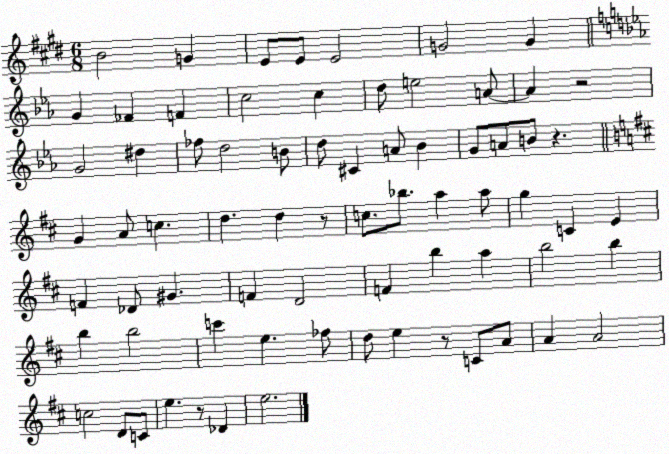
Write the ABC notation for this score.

X:1
T:
M:6/8
L:1/8
K:E
B4 =G2 | E E E4 | =G4 =G2 ||
K:Eb
G2 _F2 =F2 | c4 c2 | d =e4 =A- | =A2 z4 |
G4 ^d2 | _f d4 =B | d ^C2 =A B2 | G =A =B z3 ||
K:D
G2 A =c3 | d3 d2 z | =c3/2 _b3/2 a2 a | g2 =C2 E2 |
=F2 _D ^G3 | =F2 D4 | =F2 b2 a2 | b4 b2 |
b2 b4 | =c'2 e3 _f | d e2 z =C A | A2 A4 |
=c4 D =C | e3 z _D2 | e6 |]